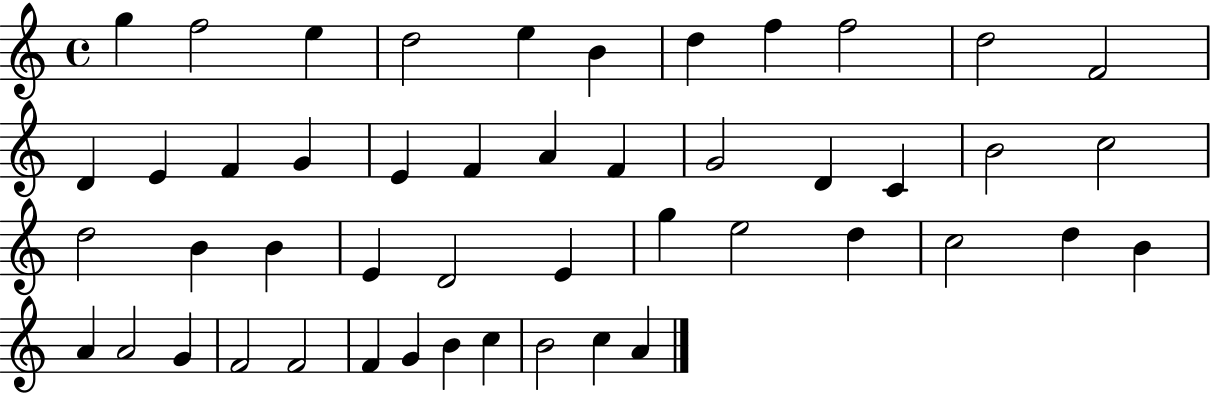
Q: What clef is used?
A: treble